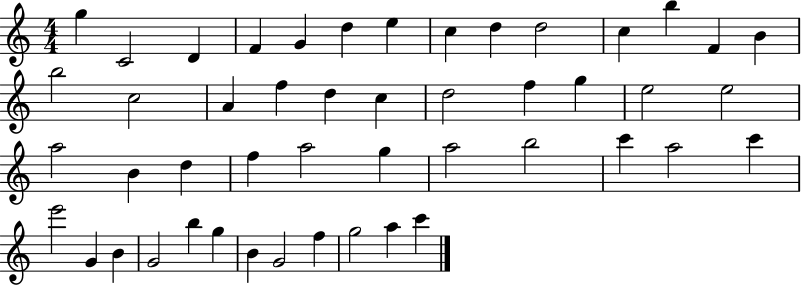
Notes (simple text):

G5/q C4/h D4/q F4/q G4/q D5/q E5/q C5/q D5/q D5/h C5/q B5/q F4/q B4/q B5/h C5/h A4/q F5/q D5/q C5/q D5/h F5/q G5/q E5/h E5/h A5/h B4/q D5/q F5/q A5/h G5/q A5/h B5/h C6/q A5/h C6/q E6/h G4/q B4/q G4/h B5/q G5/q B4/q G4/h F5/q G5/h A5/q C6/q